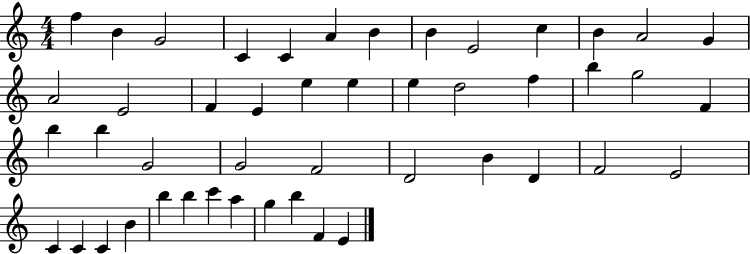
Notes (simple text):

F5/q B4/q G4/h C4/q C4/q A4/q B4/q B4/q E4/h C5/q B4/q A4/h G4/q A4/h E4/h F4/q E4/q E5/q E5/q E5/q D5/h F5/q B5/q G5/h F4/q B5/q B5/q G4/h G4/h F4/h D4/h B4/q D4/q F4/h E4/h C4/q C4/q C4/q B4/q B5/q B5/q C6/q A5/q G5/q B5/q F4/q E4/q